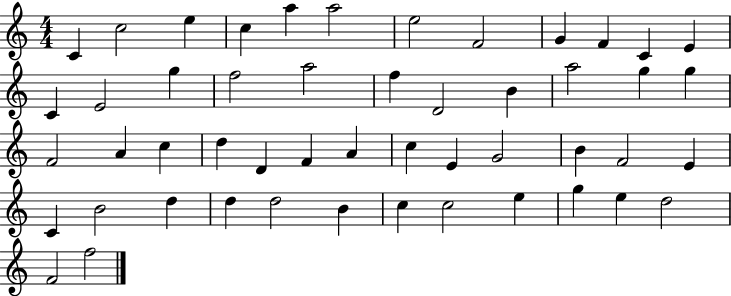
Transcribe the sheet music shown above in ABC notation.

X:1
T:
M:4/4
L:1/8
K:C
C2 c4 e2 | c2 a2 a4 | e4 F4 | G2 F2 C2 E2 |
C2 E4 g2 | f4 a4 | f2 D4 B2 | a4 g2 g2 |
F4 A2 c2 | d2 D2 F2 A2 | c2 E2 G4 | B2 F4 E2 |
C2 B4 d2 | d2 d4 B2 | c2 c4 e2 | g2 e2 d4 |
F4 f4 |]